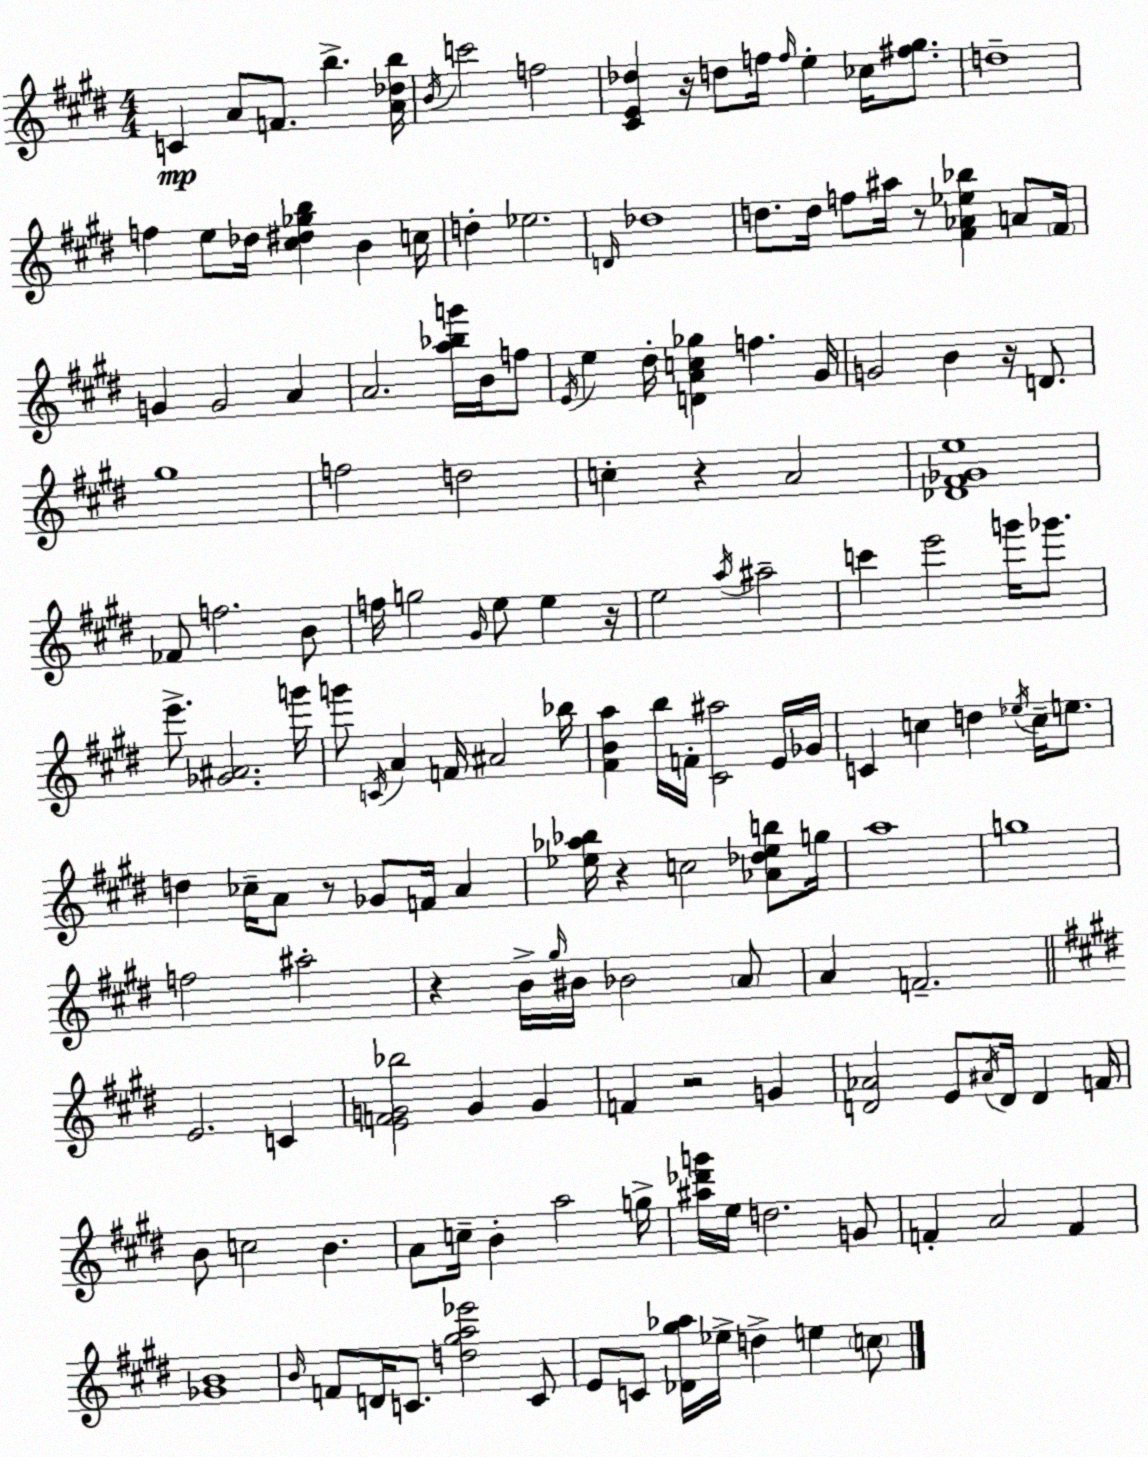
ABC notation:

X:1
T:
M:4/4
L:1/8
K:E
!mp!=C2 A =F3/2 !accent!b3 [A_db]/2 | {/B/2} =c'4 =f4 | [CE_d]2 z/2 =d =f/2 {=f/2} .e2 _c/2 [^fg]3/2 | !tenuto!=d8 |
=f2 e _d/2 [c^d_gb]2 B2 =c/2 | .=d2 _e6 | {=D/2} _d8 | =d3/2 =d/2 =f ^a/2 z [^F_A_e_b]2 =A ^F/2 |
=G2 =G4 A2 | A6 [a_b=g']/2 =B/2 =f | {/E/2} e2 .d/2 [=DA=c_g]2 =f3 ^G/2 | =G4 B2 z/2 =D3/2 |
g8 | =f4 =d4 | .=c2 z2 A4 | [_DF_Ge]8 |
_F =f6 B | =f/2 =g4 {^G/2} e e2 z/2 | e4 {/a/2} !tenuto!^a4 | =c'2 e'4 =g'/2 _g'3/2 |
!accent!e'3/2 [_G^A]6 =g'/2 | =g' {/=C/2} A2 =F/2 ^A4 _b/2 | [FBa]2 b/2 .=F/2 [C^a]4 E/2 _G/2 | =C2 =c2 =d2 {/_e/2} !tenuto!=c/2 =e3/2 |
=d2 !tenuto!_c/2 A z _G =F/2 A2 | [_e_a_b]/2 z2 =c4 [_A_d_e=b] =g/2 | a8 | =g8 |
=f4 .^a4 | z2 !accent!B/2 {g/2} ^B/2 _B4 A | A2 !tenuto!=F6 ||
K:E
E6 =C2 | [E=F=G_b]4 =G2 =G2 | =F2 z4 =G2 | [=D_A]4 E {/^A/2} =D/2 =D2 =F/2 |
B =c4 B3 | A !tenuto!=c/2 .B2 a4 !accent!=g/2 | [^a_d'=g']/2 e/2 =d6 =G | .=F2 A4 =F2 |
[_GB]8 | {B/2} =F =D/2 =C3/2 [=dga_e']4 =C | E =C [_Dg_a]/2 !accent!_e/2 !accent!=d2 =e2 =c |]